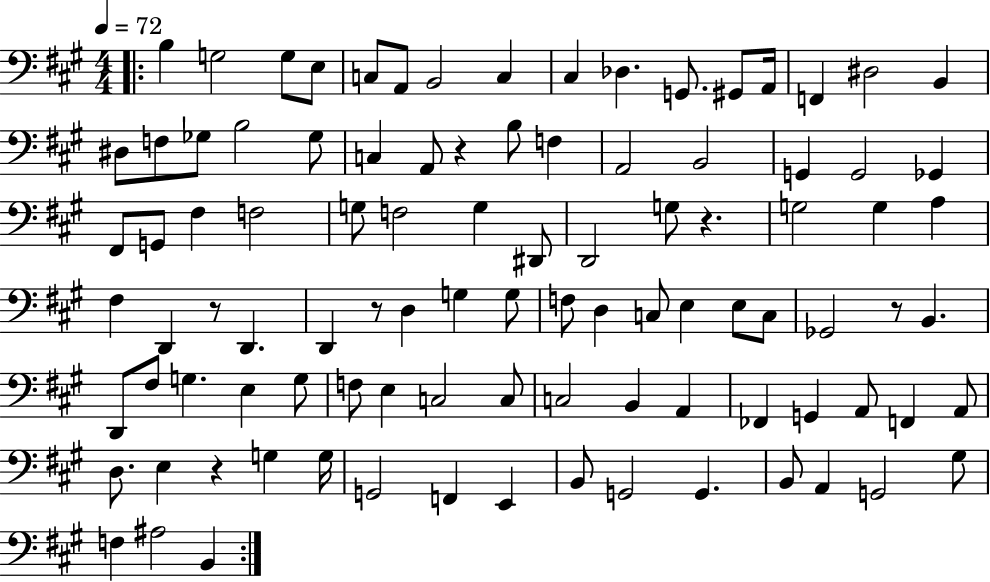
X:1
T:
M:4/4
L:1/8
Q:1/4=72
K:A clef=bass
|: B,2 =G,4 =G, E, | =C, A,, B,,4 =C,2 | C,2 _D,3 =G,,3/2 ^G,, A,,/2 | =F,,2 ^D,4 B,,2 |
^D, =F, _G, B,4 _G, | =C,2 A,, z2 B, =F,2 | A,,4 B,,4 | =G,,2 =G,,4 _G,,2 |
F,, =G,, F,2 =F,4 | =G, =F,4 =G,2 ^D,, | D,,4 =G, z3 | =G,4 =G,2 A,2 |
F,2 D,,2 z D,,3 | D,,2 z D,2 =G,2 =G, | =F, D,2 =C, E,2 E, =C, | _G,,4 z B,,3 |
D,, F, =G,3 E,2 =G, | =F, E,2 =C,4 =C, | =C,4 B,,2 A,,2 | _F,,2 =G,,2 A,, =F,,2 A,, |
D,3/2 E,2 z2 =G,2 =G,/2 | =G,,4 =F,,2 E,,2 | B,, =G,,4 =G,,3 | B,, A,,2 =G,,4 ^G, |
=F,2 ^A,4 B,,2 :|